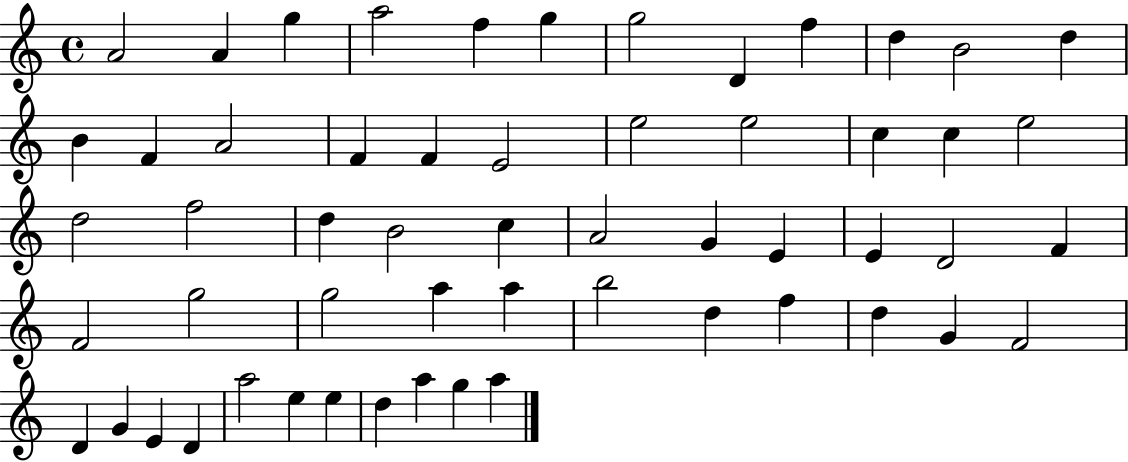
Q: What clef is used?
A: treble